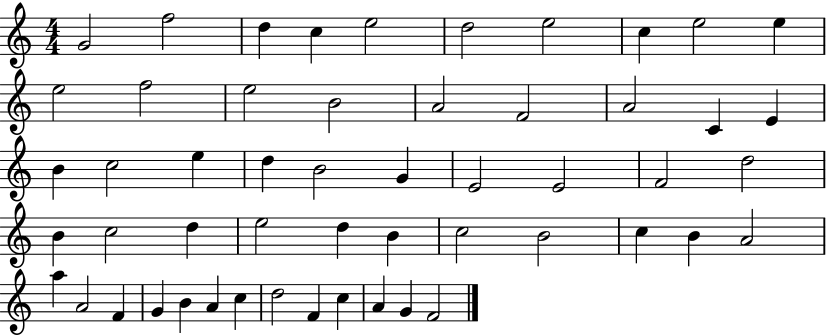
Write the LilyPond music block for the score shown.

{
  \clef treble
  \numericTimeSignature
  \time 4/4
  \key c \major
  g'2 f''2 | d''4 c''4 e''2 | d''2 e''2 | c''4 e''2 e''4 | \break e''2 f''2 | e''2 b'2 | a'2 f'2 | a'2 c'4 e'4 | \break b'4 c''2 e''4 | d''4 b'2 g'4 | e'2 e'2 | f'2 d''2 | \break b'4 c''2 d''4 | e''2 d''4 b'4 | c''2 b'2 | c''4 b'4 a'2 | \break a''4 a'2 f'4 | g'4 b'4 a'4 c''4 | d''2 f'4 c''4 | a'4 g'4 f'2 | \break \bar "|."
}